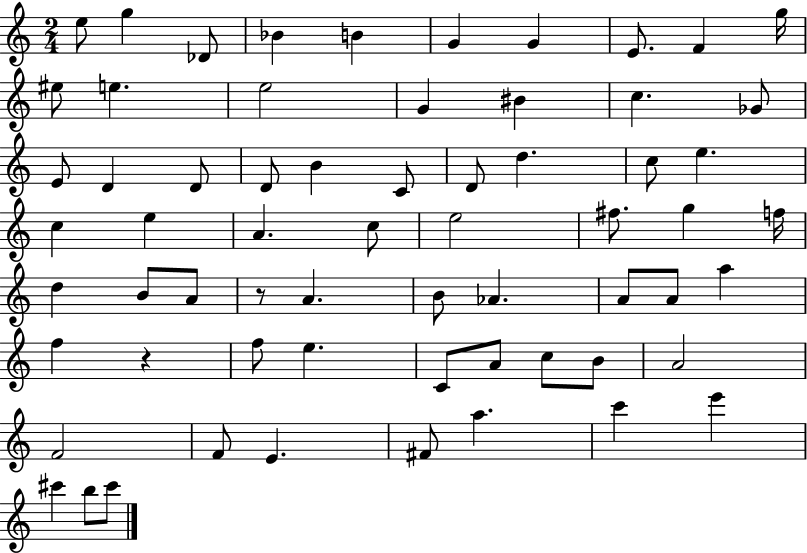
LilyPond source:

{
  \clef treble
  \numericTimeSignature
  \time 2/4
  \key c \major
  e''8 g''4 des'8 | bes'4 b'4 | g'4 g'4 | e'8. f'4 g''16 | \break eis''8 e''4. | e''2 | g'4 bis'4 | c''4. ges'8 | \break e'8 d'4 d'8 | d'8 b'4 c'8 | d'8 d''4. | c''8 e''4. | \break c''4 e''4 | a'4. c''8 | e''2 | fis''8. g''4 f''16 | \break d''4 b'8 a'8 | r8 a'4. | b'8 aes'4. | a'8 a'8 a''4 | \break f''4 r4 | f''8 e''4. | c'8 a'8 c''8 b'8 | a'2 | \break f'2 | f'8 e'4. | fis'8 a''4. | c'''4 e'''4 | \break cis'''4 b''8 cis'''8 | \bar "|."
}